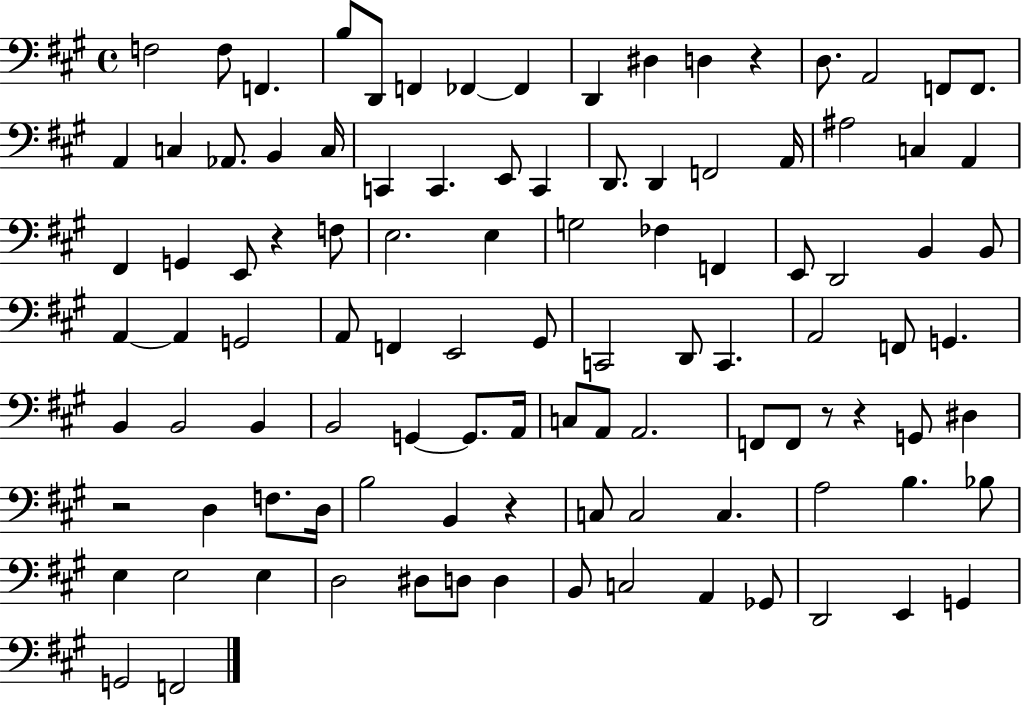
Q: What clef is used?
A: bass